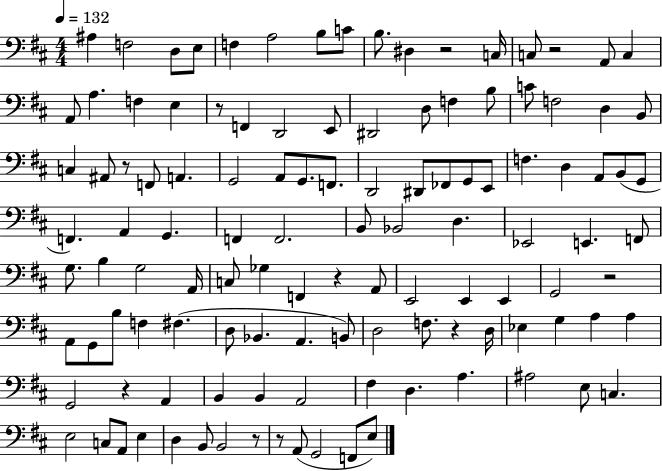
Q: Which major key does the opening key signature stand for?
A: D major